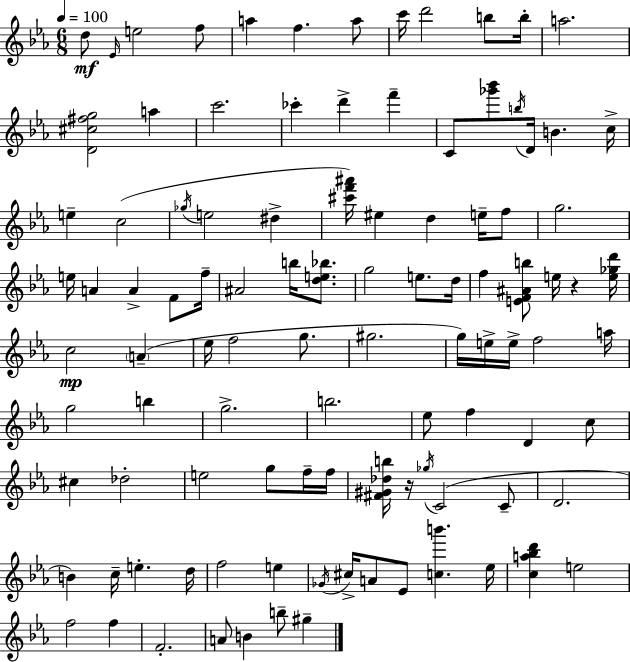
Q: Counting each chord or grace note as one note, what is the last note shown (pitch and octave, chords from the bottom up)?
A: G#5